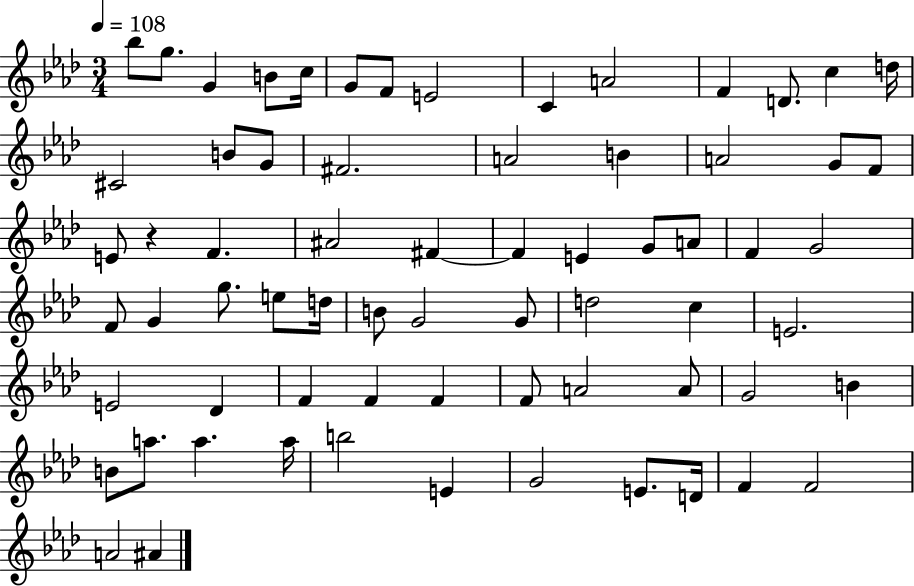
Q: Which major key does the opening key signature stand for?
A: Ab major